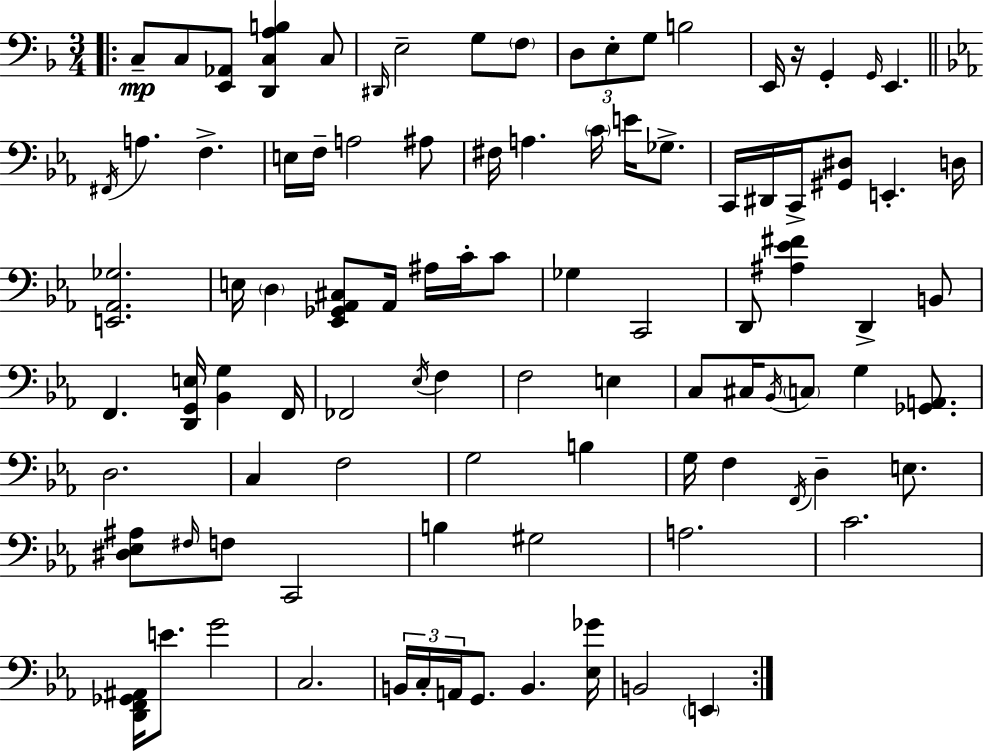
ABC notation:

X:1
T:
M:3/4
L:1/8
K:F clef=bass
|: !mp!!tenuto!C, C, [E,,_A,,] [D,,C,=A,=B,]2 C, | {^D,,/2} !tenuto!E,4 G, F, | (3D, .E, G, =B,4 | E,,/2 z/2 .G,,2 {G,,/2} E,,3 ||
K:Eb clef=bass
{/^F,,/2} =A,3 !accent!=F,3 | =E,/2 !tenuto!F,/2 =A,4 ^A, | ^F,/2 =A,3 C/2 =E/2 !accent!_G,3/2 | C,,/2 ^D,,/2 !accent!C,,/2 [^G,,^D,] .=E,,3 =D,/2 |
[=E,,A,,_G,]6 | =E,/2 D,2 [_E,,_G,,A,,^C,] A,,/2 ^A,/2 .=C/2 =C | _G,2 C,,4 | D,, [^A,E^F]2 !accent!D,,2 =B,, |
F,,3 [D,,G,,=E,]/2 [B,,G,]2 F,,/2 | _F,,4 {/E,/2} =F,2 | F,4 =E,2 | C, ^C,/2 {/B,,/2} =C, G,2 [_G,,=A,,]3/2 |
D,6 | C,2 F,4 | G,4 =B,2 | G,/2 F,2 {/F,,/2} !tenuto!D,2 =E,3/2 |
[^D,E,^A,] {^F,/2} =F, C,,4 | =B,2 ^G,4 | =A,6 | C6 |
[D,,F,,_G,,^A,,]/2 =E3/2 =G4 | C,6 | (3=B,,/2 .C,/2 =A,,/2 G,,3/2 =B,,3 [E,_G]/2 | =B,,4 =E,,2 :|